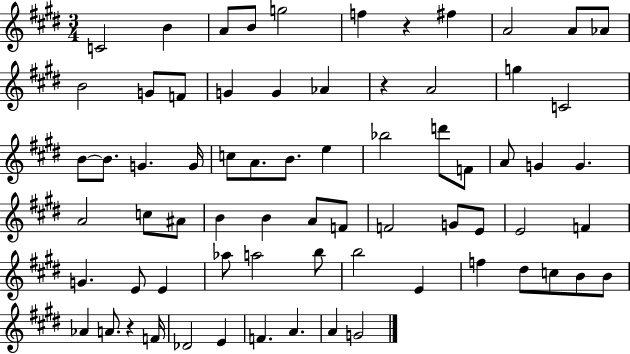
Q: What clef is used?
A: treble